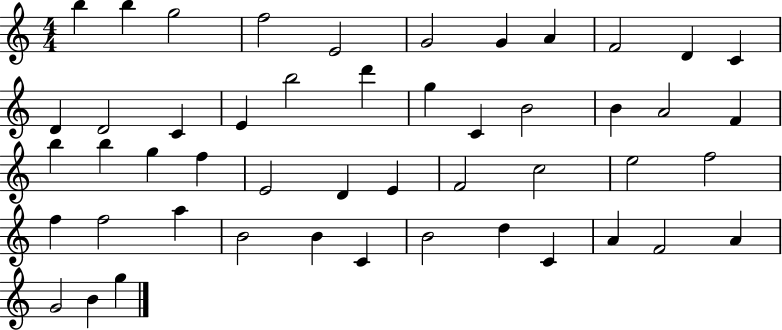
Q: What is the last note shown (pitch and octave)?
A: G5